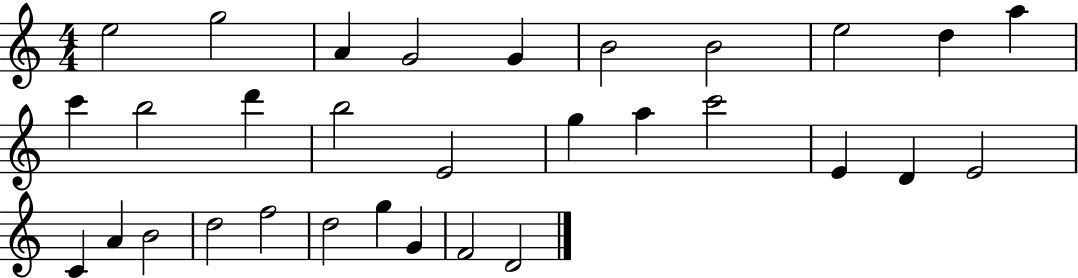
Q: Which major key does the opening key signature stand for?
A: C major